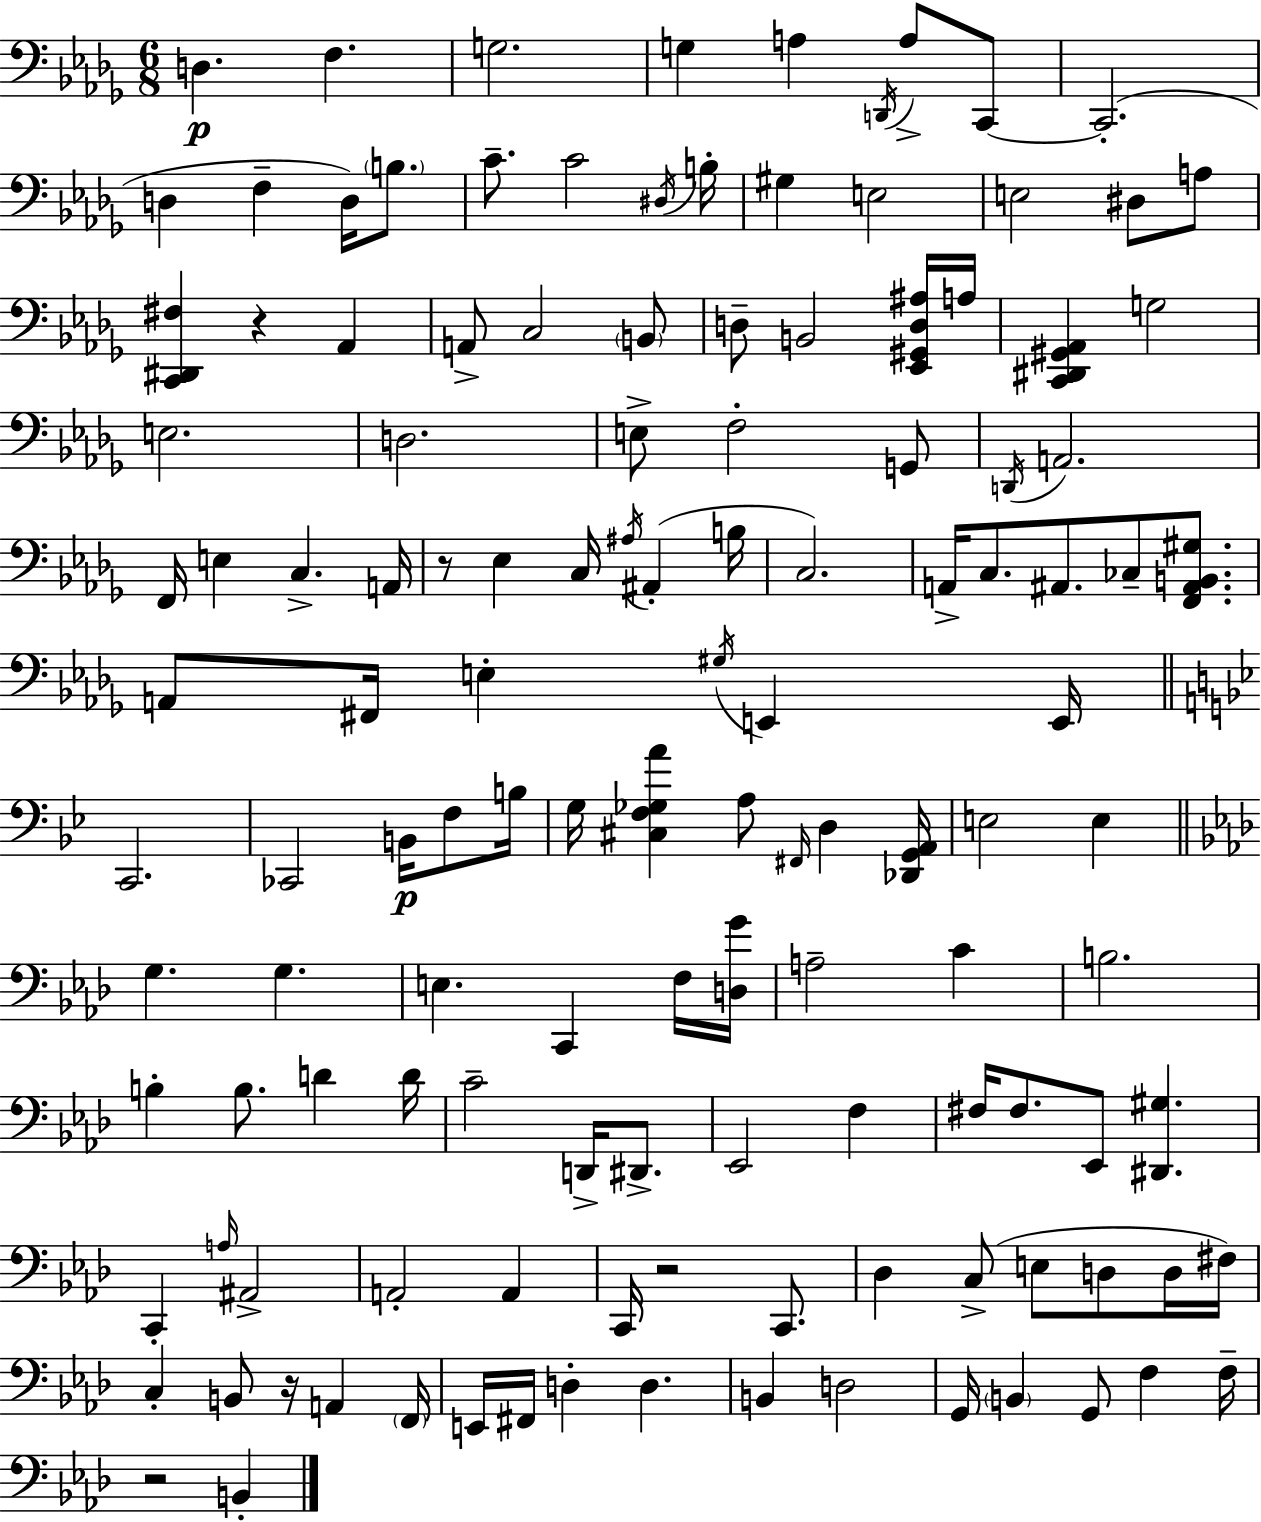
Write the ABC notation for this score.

X:1
T:
M:6/8
L:1/8
K:Bbm clef=bass
!p!=D,3 F,3 | =G,6 | =G,2 =A,2 {/=D,,/2} !accent!=A, C,,- | (.C,,6 |
=D,2 !tenuto!F,2 =D,/2) =B,3/2 | !tenuto!C3/2 C4 {/^D,/2} .=B,/2 | ^G,2 =E,4 | =E,4 ^D, =A, |
[C,,^D,,^F,]2 z2 A,,2 | !accent!=A,, C,4 =B,, | !tenuto!=D, =B,,4 [E,,^G,,=D,^A,]/2 =A,/2 | [C,,^D,,^G,,A,,]2 =G,4 |
=E,6 | =D,6 | !accent!=E, .F,4 =G,, | {/=D,,/2} =A,,6 |
F,,/2 =E,2 !accent!C,3 =A,,/2 | z E,2 C,/2 {/^A,/2} (.^A,,2 =B,/2 | C,6) | !accent!=A,,/2 C,3/2 ^A,,3/2 !tenuto!_C, [F,,^A,,=B,,^G,]3/2 |
=A,, ^F,,/2 .=E,2 {/^G,/2} =E,,2 =E,,/2 ||
K:Bb clef=bass
C,,6 | _C,,4 !p!=B,,/2 F, =B,/2 | G,/2 [^C,F,_G,A]2 A, {^F,,/2} D,2 [_D,,=G,,A,,]/2 | =E,4 =E,2 ||
K:Ab clef=bass
G,3 G,3 | =E,3 C,,2 F,/2 [=D,G]/2 | !tenuto!=A,4 C2 | =B,6 |
.=B,2 =B,3/2 =D2 =D/2 | !tenuto!C4 !accent!=D,,/2 !accent!^D,,3/2 | E,,4 F,2 | ^F,/2 ^F,3/2 E,, [^D,,^G,]3 |
.C,,2 {=A,/2} !accent!^A,,4 | .=A,,4 =A,,2 | C,,/2 z4 C,,3/2 | D,2 (!accent!C, =E, =D, =D,/2 ^F,/2) |
.C,2 =B,, z/2 =A,,2 F,,/2 | =E,,/2 ^F,,/2 .=D,2 =D,3 | =B,,2 =D,4 | G,,/2 =B,,2 G,, F,2 !tenuto!F,/2 |
z4 .=B,,2 |]